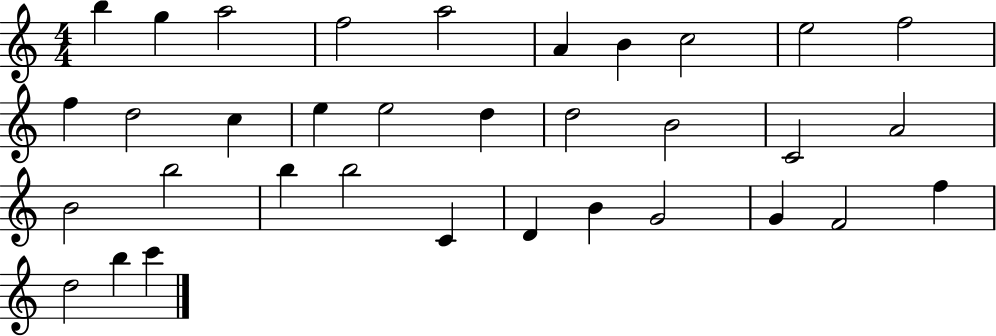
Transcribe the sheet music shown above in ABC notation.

X:1
T:
M:4/4
L:1/8
K:C
b2 g2 a4 | f4 a4 | A2 B2 c4 | e4 f4 |
f2 d4 c2 | e2 e4 d2 | d4 B4 | C4 A4 |
B4 b4 | b2 b4 C2 | D2 B2 G4 | G2 F4 f2 |
d4 b2 c'2 |]